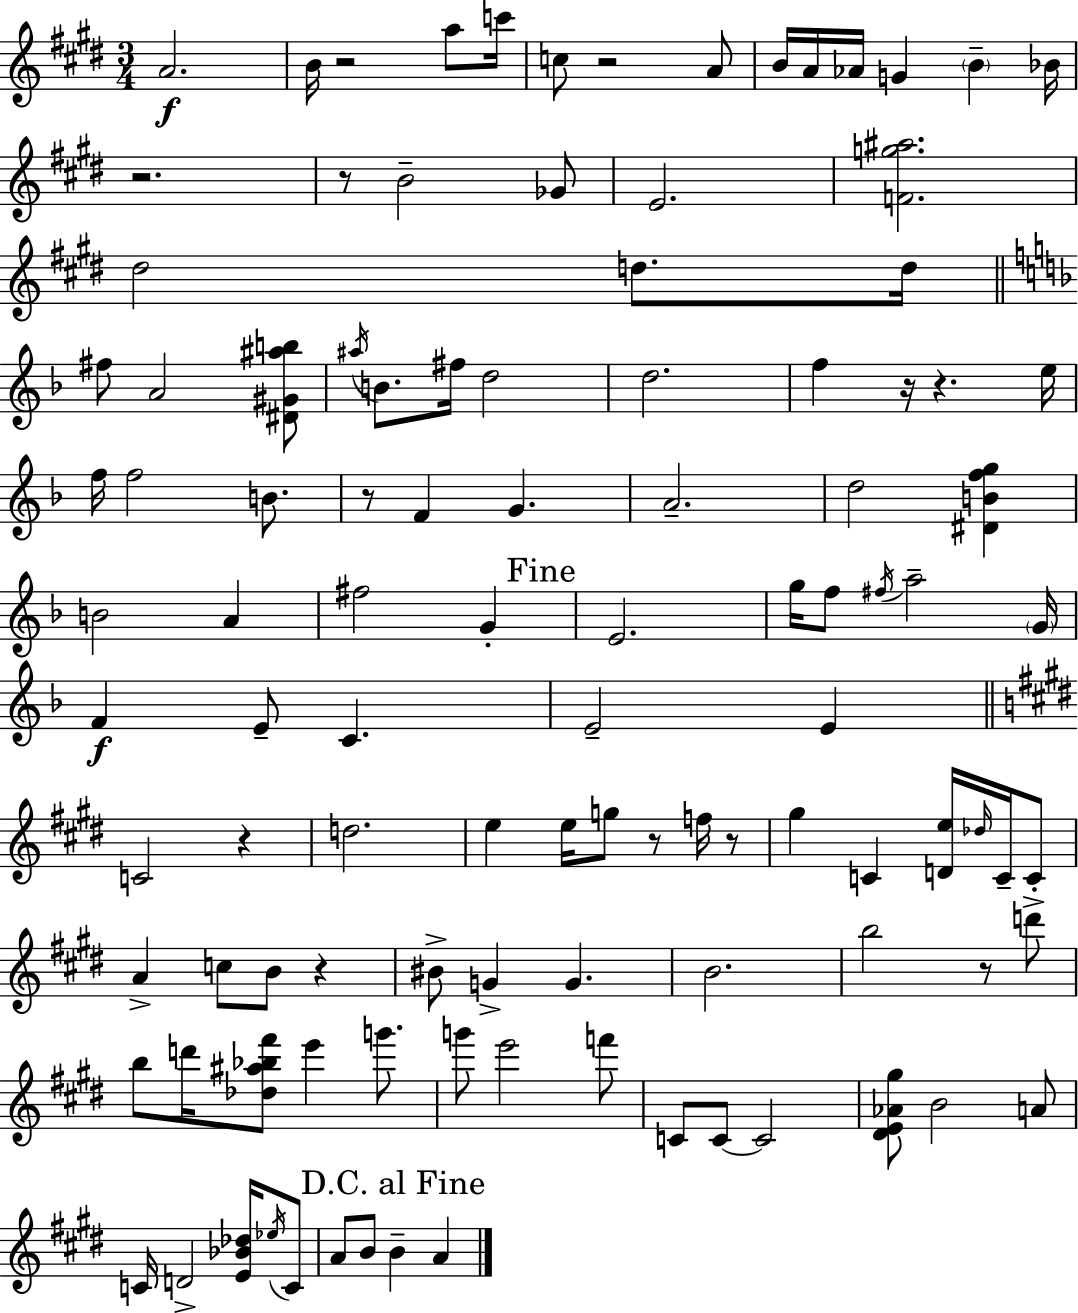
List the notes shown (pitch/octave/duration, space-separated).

A4/h. B4/s R/h A5/e C6/s C5/e R/h A4/e B4/s A4/s Ab4/s G4/q B4/q Bb4/s R/h. R/e B4/h Gb4/e E4/h. [F4,G5,A#5]/h. D#5/h D5/e. D5/s F#5/e A4/h [D#4,G#4,A#5,B5]/e {A#5/s} B4/e. F#5/s D5/h D5/h. F5/q R/s R/q. E5/s F5/s F5/h B4/e. R/e F4/q G4/q. A4/h. D5/h [D#4,B4,F5,G5]/q B4/h A4/q F#5/h G4/q E4/h. G5/s F5/e {F#5/s} A5/h G4/s F4/q E4/e C4/q. E4/h E4/q C4/h R/q D5/h. E5/q E5/s G5/e R/e F5/s R/e G#5/q C4/q [D4,E5]/s {Db5/s} C4/s C4/e A4/q C5/e B4/e R/q B#4/e G4/q G4/q. B4/h. B5/h R/e D6/e B5/e D6/s [Db5,A#5,Bb5,F#6]/e E6/q G6/e. G6/e E6/h F6/e C4/e C4/e C4/h [D#4,E4,Ab4,G#5]/e B4/h A4/e C4/s D4/h [E4,Bb4,Db5]/s {Eb5/s} C4/e A4/e B4/e B4/q A4/q